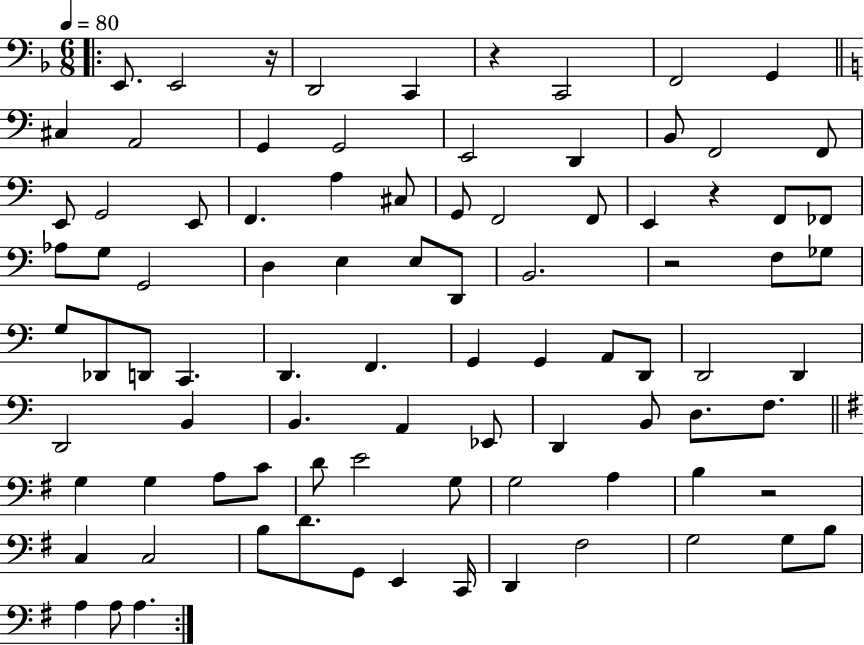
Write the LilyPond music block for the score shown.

{
  \clef bass
  \numericTimeSignature
  \time 6/8
  \key f \major
  \tempo 4 = 80
  \repeat volta 2 { \bar ".|:" e,8. e,2 r16 | d,2 c,4 | r4 c,2 | f,2 g,4 | \break \bar "||" \break \key c \major cis4 a,2 | g,4 g,2 | e,2 d,4 | b,8 f,2 f,8 | \break e,8 g,2 e,8 | f,4. a4 cis8 | g,8 f,2 f,8 | e,4 r4 f,8 fes,8 | \break aes8 g8 g,2 | d4 e4 e8 d,8 | b,2. | r2 f8 ges8 | \break g8 des,8 d,8 c,4. | d,4. f,4. | g,4 g,4 a,8 d,8 | d,2 d,4 | \break d,2 b,4 | b,4. a,4 ees,8 | d,4 b,8 d8. f8. | \bar "||" \break \key g \major g4 g4 a8 c'8 | d'8 e'2 g8 | g2 a4 | b4 r2 | \break c4 c2 | b8 d'8. g,8 e,4 c,16 | d,4 fis2 | g2 g8 b8 | \break a4 a8 a4. | }
}